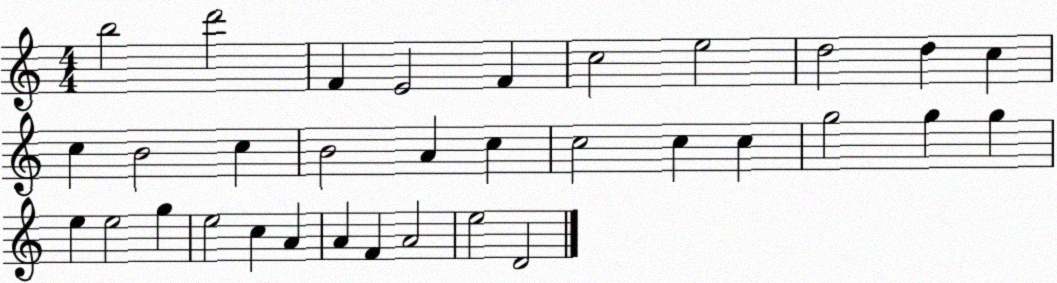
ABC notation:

X:1
T:
M:4/4
L:1/8
K:C
b4 d'4 | F2 E4 F2 | c4 e4 | d4 d2 c2 |
c2 B4 c2 | B4 A2 c2 | c4 c2 c2 | g4 g2 g2 |
e2 e4 g2 | e4 c2 A2 | A2 F2 A4 | e4 D4 |]